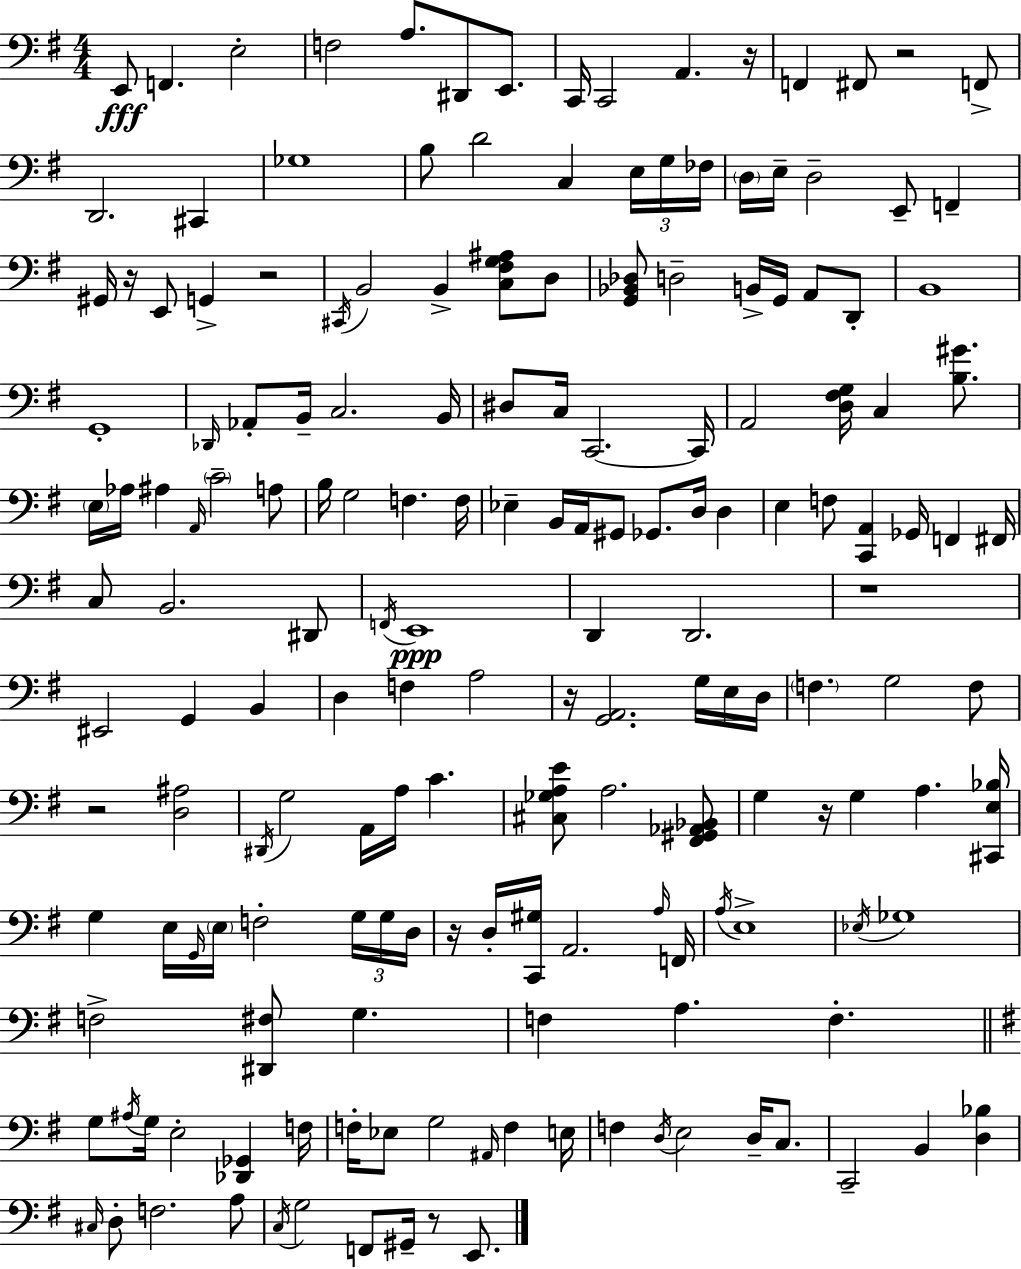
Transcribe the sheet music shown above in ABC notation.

X:1
T:
M:4/4
L:1/8
K:Em clef=bass
!fff!E,, =F,,3 .E,4 | =F,4 A,3/2 ^D,, E,,3/2 | C,,/2 C,,4 A,,3 z/2 | =F,,2 ^F,, z4 !accent!=F,, |
D,,6 ^C,,2 | _G,8 | B, D4 C,2 (3E,/2 G,/2 _F,/2 | D,/2 !tenuto!E,/2 !tenuto!D,4 !tenuto!E,, !tenuto!=F,,2 |
^G,,/2 z/2 E,, !accent!=G,,2 z4 | {/^C,,/2} B,,4 !accent!B,,2 [=C,F,G,^A,] D, | [G,,_B,,_D,] !tenuto!=D,4 !accent!=B,,/2 G,,/2 A,, .=D,, | B,,8 |
.G,,8 | {_D,,/2} ._A,, !tenuto!B,,/2 C,6 B,,/2 | ^D, C,/2 C,,6- C,,/2 | A,,4 [D,F,G,]/2 C,2 [B,^G]3/2 |
E,/2 _A,/2 ^A,2 {=A,,/2} !tenuto!C4 =A, | B,/2 G,4 =F,3 =F,/2 | !tenuto!_E,2 B,,/2 A,,/2 ^G,, _G,,3/2 D,/2 D,2 | E,2 =F, [C,,A,,]2 _G,,/2 =F,,2 ^F,,/2 |
C, B,,6 ^D,, | {/=F,,/2} !ppp!E,,8 | D,,2 D,,6 | z8 |
^E,,4 G,,2 B,,2 | D,2 =F,2 A,4 | z/2 [G,,A,,]6 G,/2 E,/2 D,/2 | =F,3 G,4 =F, |
z4 [D,^A,]4 | {/^D,,/2} G,4 A,,/2 A,/2 C3 | [^C,_G,A,E] A,6 [F,,^G,,_A,,_B,,] | G,2 z/2 G,2 A,3 [^C,,E,_B,]/2 |
G,2 E,/2 {G,,/2} E,/2 .=F,4 (3G,/2 G,/2 D,/2 | z/2 .D,/2 [C,,^G,]/2 A,,6 {A,/2} =F,,/2 | {/A,/2} !accent!E,8 | {/_E,/2} _G,8 |
!accent!=F,4 [^D,,^F,] G,3 | =F,2 A,3 .=F,3 ||
K:G clef=bass
G, {/^A,/2} G,/2 .E,4 [_D,,_G,,]2 =F,/2 | .=F,/2 _E, G,4 {^A,,/2} =F,2 =E,/2 | =F,2 {/D,/2} E,4 !tenuto!D,/2 C,3/2 | !tenuto!C,,4 B,,2 [D,_B,]2 |
{^C,/2} .D, =F,6 A, | {/C,/2} G,4 =F,, !tenuto!^G,,/2 z E,,3/2 |]